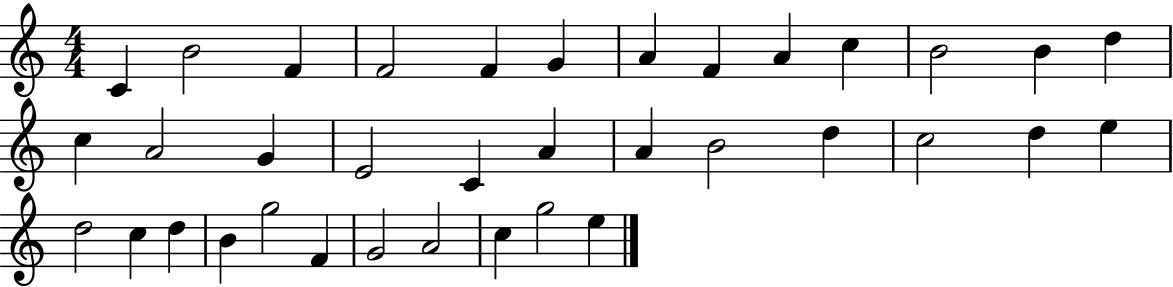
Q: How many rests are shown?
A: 0